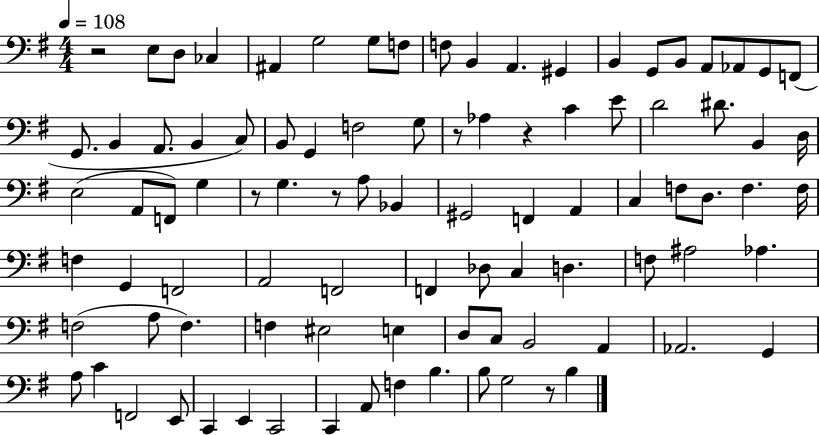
X:1
T:
M:4/4
L:1/8
Q:1/4=108
K:G clef=bass
z4 E, D, _C,2 | ^A,,2 G,4 G, =F, | =F, B,,2 A,,3 ^G,,2 | B,,2 G,, B,, A,, _A,, G,, (=F,, |
G,,3/2 B,,2 A,,3/2 B,,2 C,) | B,, G,,2 =F,4 G, | z _A,2 z2 C2 E | D4 ^D3/2 B,,2 =D,/2 |
(E,4 A,, =F,,) G,2 | z G,3 z A, _B,,2 | ^G,,4 =F,,2 A,,2 | C,2 =F, D,3/2 =F,3 =F,/2 |
=F,2 G,,2 =F,,4 | A,,4 =F,,4 | =F,,2 _D, C,2 =D,3 | =F, ^A,4 _A,3 |
(=F,4 A, =F,3) | =F,2 ^E,4 =E,2 | D, C, B,,4 A,,2 | _A,,6 G,,2 |
A, C2 =F,,4 E,, | C,,2 E,,2 C,,4 | C,,2 A,, =F,2 B,3 | B, G,4 z B,2 |]